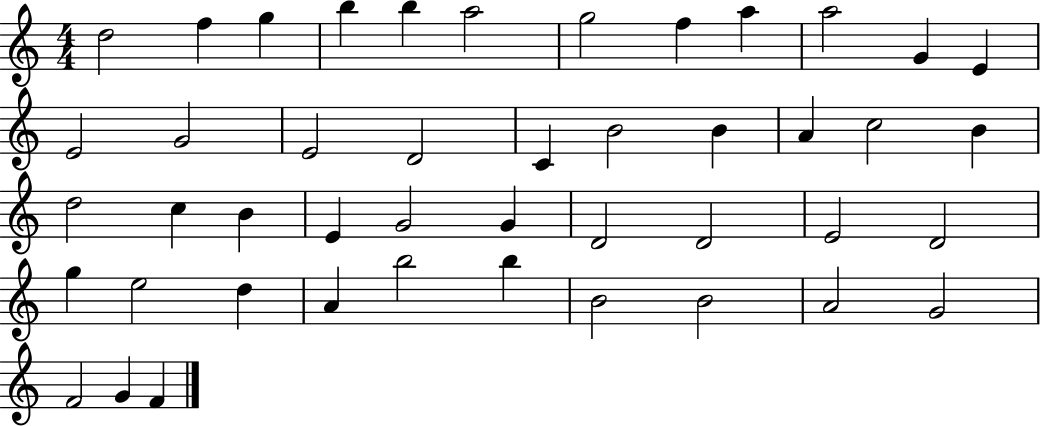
D5/h F5/q G5/q B5/q B5/q A5/h G5/h F5/q A5/q A5/h G4/q E4/q E4/h G4/h E4/h D4/h C4/q B4/h B4/q A4/q C5/h B4/q D5/h C5/q B4/q E4/q G4/h G4/q D4/h D4/h E4/h D4/h G5/q E5/h D5/q A4/q B5/h B5/q B4/h B4/h A4/h G4/h F4/h G4/q F4/q